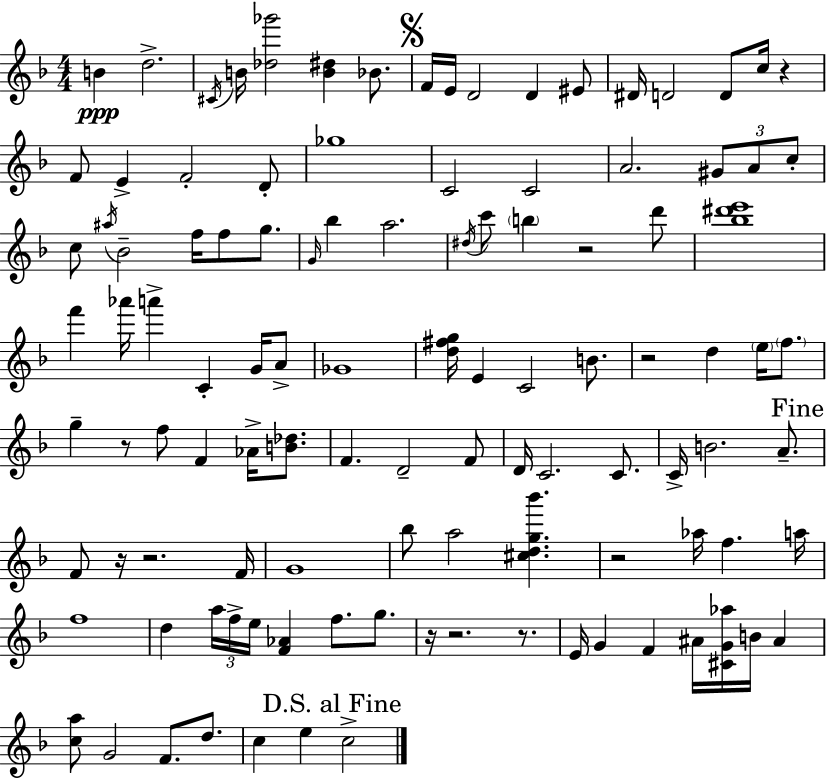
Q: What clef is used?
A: treble